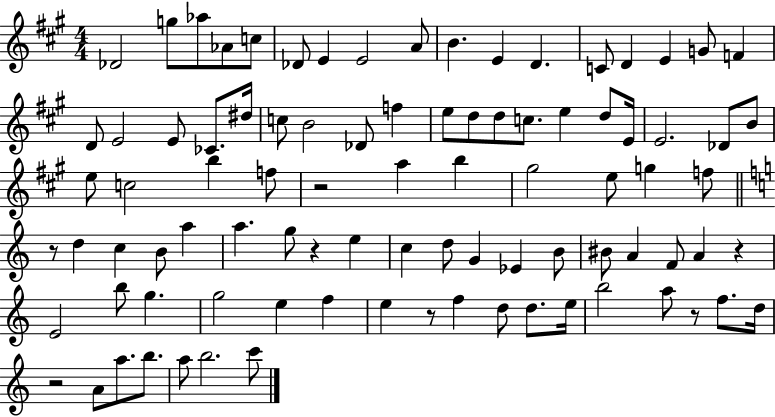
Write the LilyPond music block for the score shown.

{
  \clef treble
  \numericTimeSignature
  \time 4/4
  \key a \major
  des'2 g''8 aes''8 aes'8 c''8 | des'8 e'4 e'2 a'8 | b'4. e'4 d'4. | c'8 d'4 e'4 g'8 f'4 | \break d'8 e'2 e'8 ces'8. dis''16 | c''8 b'2 des'8 f''4 | e''8 d''8 d''8 c''8. e''4 d''8 e'16 | e'2. des'8 b'8 | \break e''8 c''2 b''4 f''8 | r2 a''4 b''4 | gis''2 e''8 g''4 f''8 | \bar "||" \break \key c \major r8 d''4 c''4 b'8 a''4 | a''4. g''8 r4 e''4 | c''4 d''8 g'4 ees'4 b'8 | bis'8 a'4 f'8 a'4 r4 | \break e'2 b''8 g''4. | g''2 e''4 f''4 | e''4 r8 f''4 d''8 d''8. e''16 | b''2 a''8 r8 f''8. d''16 | \break r2 a'8 a''8. b''8. | a''8 b''2. c'''8 | \bar "|."
}